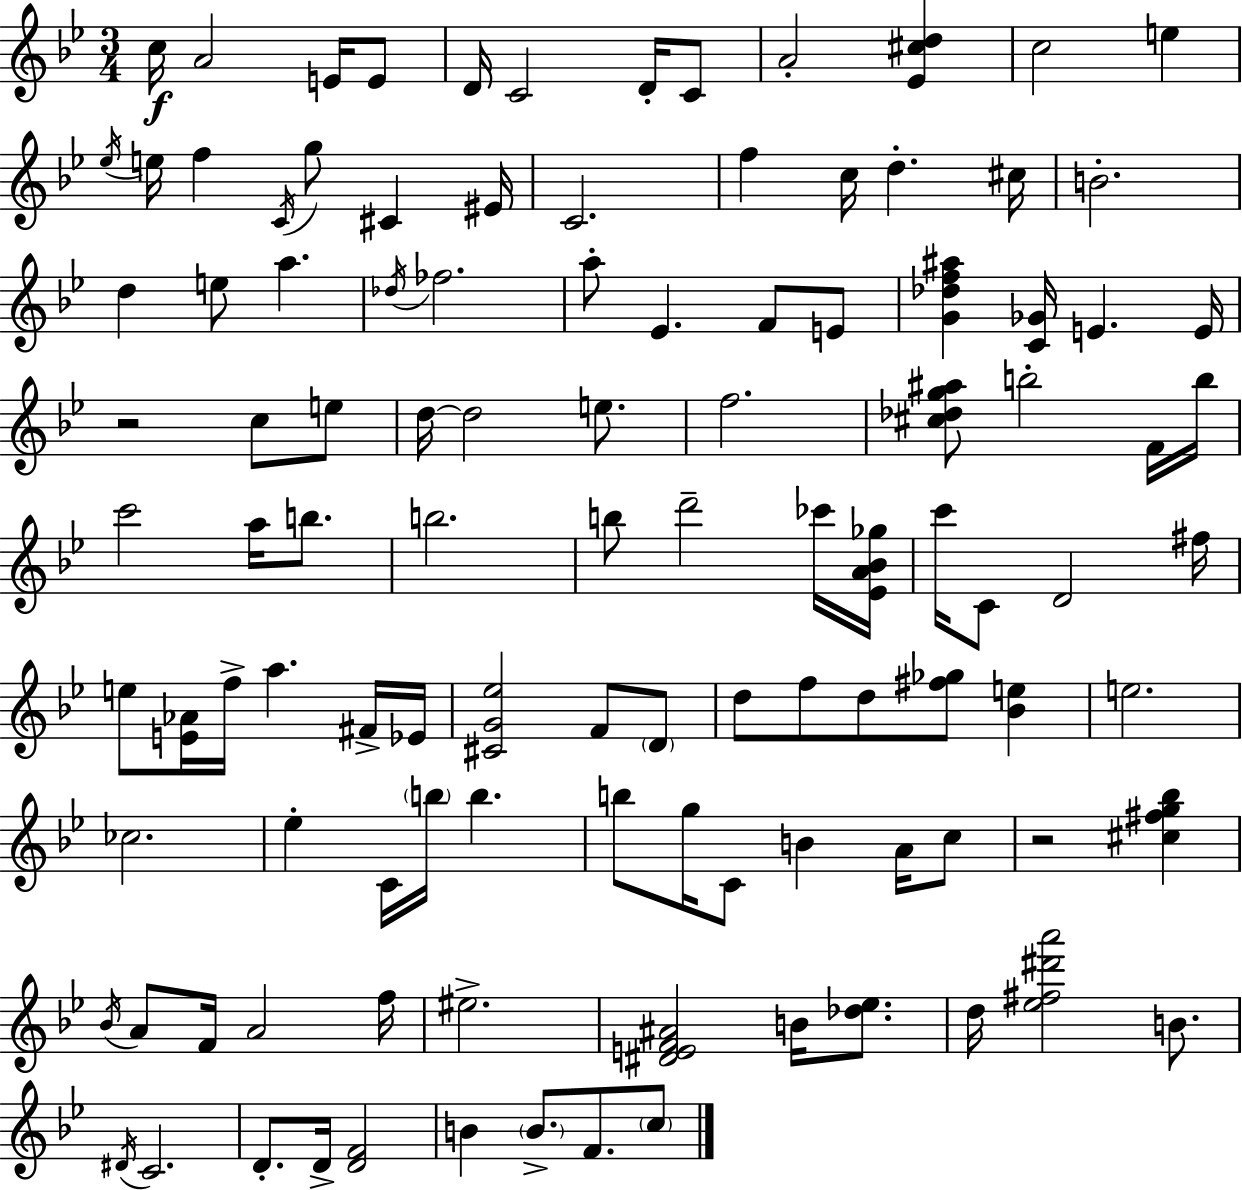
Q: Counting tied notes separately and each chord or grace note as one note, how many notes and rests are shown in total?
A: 110